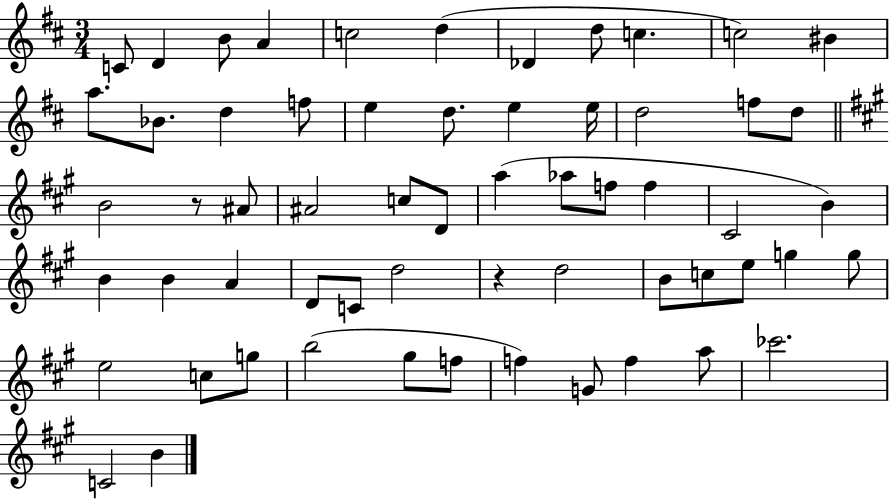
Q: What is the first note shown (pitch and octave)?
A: C4